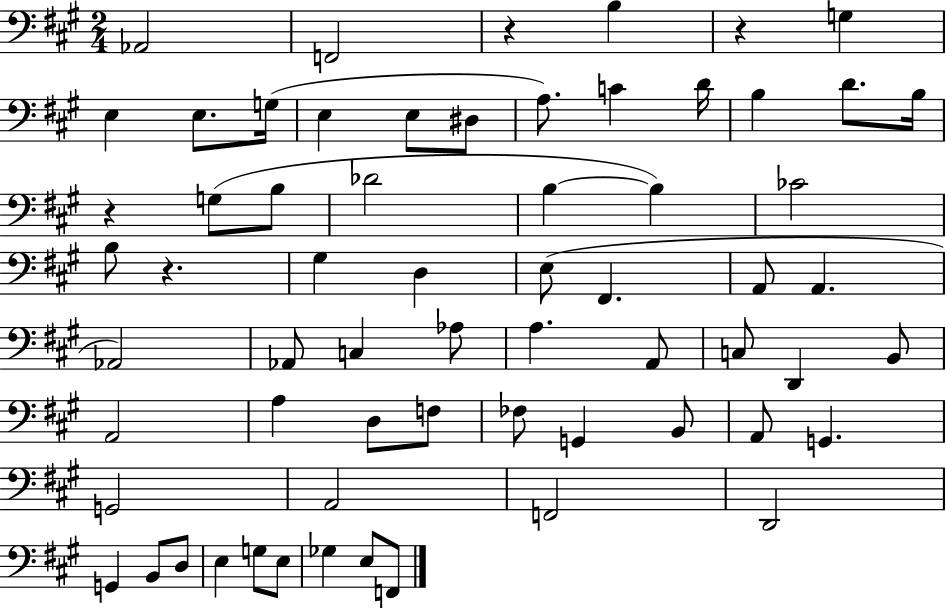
Ab2/h F2/h R/q B3/q R/q G3/q E3/q E3/e. G3/s E3/q E3/e D#3/e A3/e. C4/q D4/s B3/q D4/e. B3/s R/q G3/e B3/e Db4/h B3/q B3/q Cb4/h B3/e R/q. G#3/q D3/q E3/e F#2/q. A2/e A2/q. Ab2/h Ab2/e C3/q Ab3/e A3/q. A2/e C3/e D2/q B2/e A2/h A3/q D3/e F3/e Fb3/e G2/q B2/e A2/e G2/q. G2/h A2/h F2/h D2/h G2/q B2/e D3/e E3/q G3/e E3/e Gb3/q E3/e F2/e